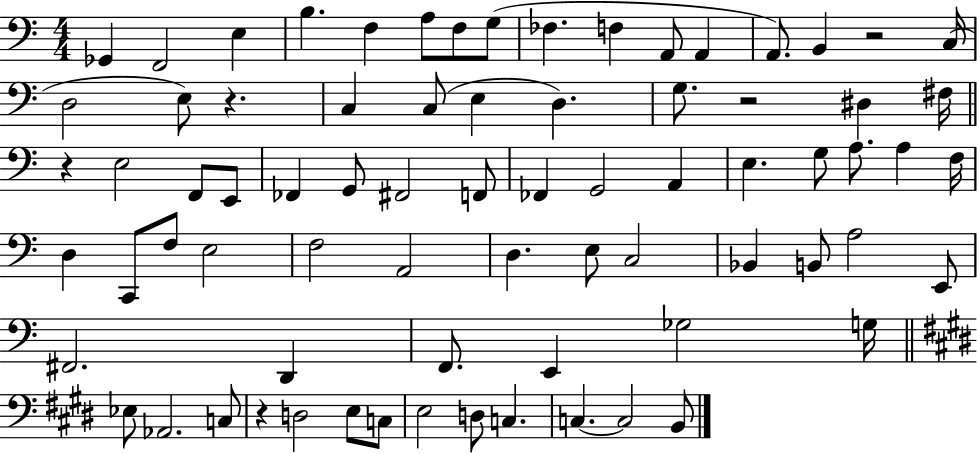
X:1
T:
M:4/4
L:1/8
K:C clef=bass
_G,,2 F,,4 E,2 | B,3 F,2 A, F, (G, | _F,3 =F,2 A,, A,,2 | A,,3/2) B,,2 z4 (C,/2 |
D,4 E,) z3 | C,2 (C, E,2 D,3) | G,3/2 z4 ^D,2 ^F,/2 ||
K:C clef=bass
z2 E,4 F,, E,, | _F,,2 G,, ^F,,4 =F,, | _F,,2 G,,4 A,,2 | E,3 G, A,3/2 A,2 F,/2 |
D,2 C,, F, E,4 | F,4 A,,4 | D,3 E, C,4 | _B,,2 =B,, A,4 E,, |
^F,,6 D,,2 | F,,3/2 E,,2 _G,4 =G,/2 ||
K:E clef=bass
_E, _A,,6 =C, | z2 =D,4 E, =C, | E,4 =D, =C,3 | =C,3- =C,4 B,, |]